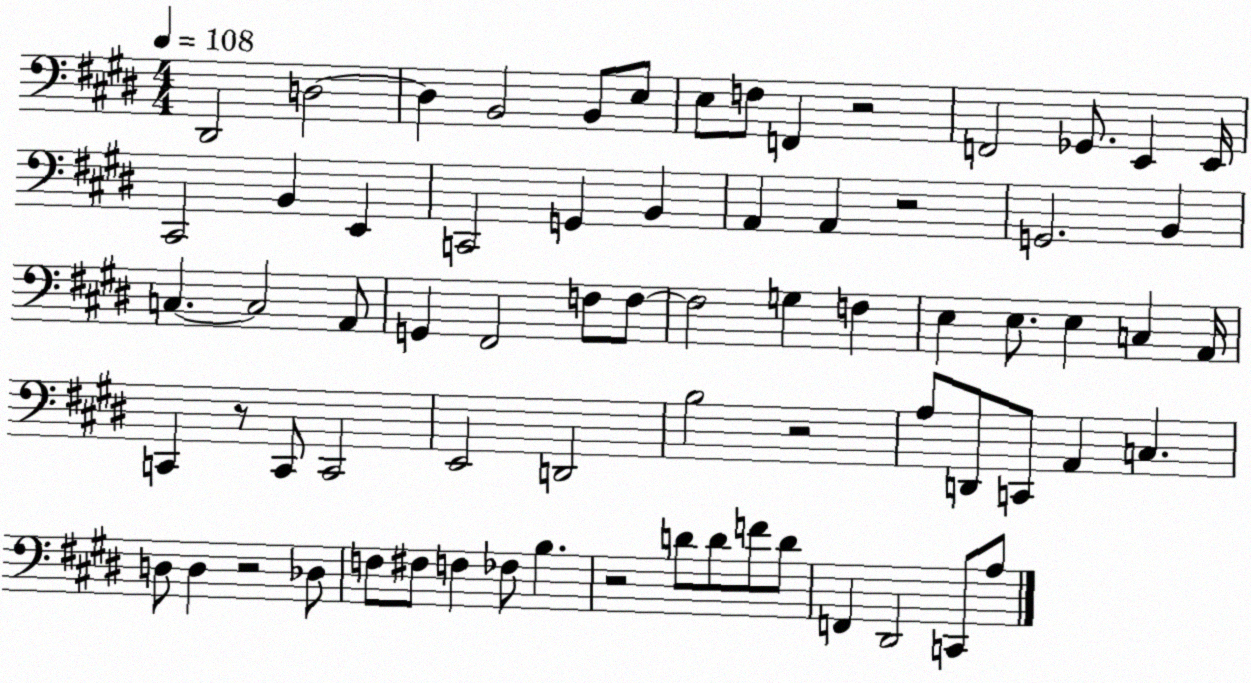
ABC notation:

X:1
T:
M:4/4
L:1/8
Q:1/4=108
K:E clef=bass
D,,4 =D,4- | =D,2 B,,4 B,, E, | E, =F, =F,,2 z4 | =F,,4 _G,,3/2 E,,2 E,,/2 |
C,,4 B,,2 E,,2 | =C,,4 =G,,2 B,,2 | A,,2 A,,2 z4 | =G,,6 B,,2 |
=C,3- =C,4 A,, | =G,,2 F,,4 =F, =F,- | =F,4 =G,2 =F,2 | E,2 E,3/2 E,2 =C,2 A,,/2 |
=C,,2 z =C,, =C,,4 | E,,4 =D,,4 | B,4 z4 | A, =D,, =C,, A,,2 =C,3 |
=D, =D,2 z4 _D, | =F, ^F, =F,2 _F, B,3 | z4 =D =D =F =D | =F,,2 D,,4 =C,, A, |]